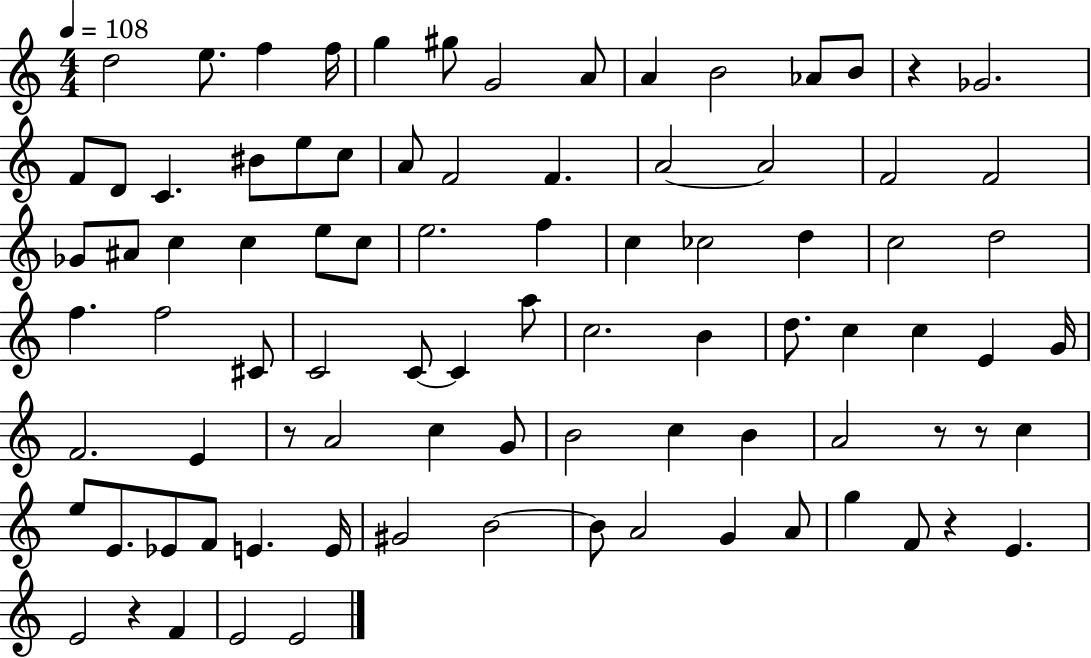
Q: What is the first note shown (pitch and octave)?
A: D5